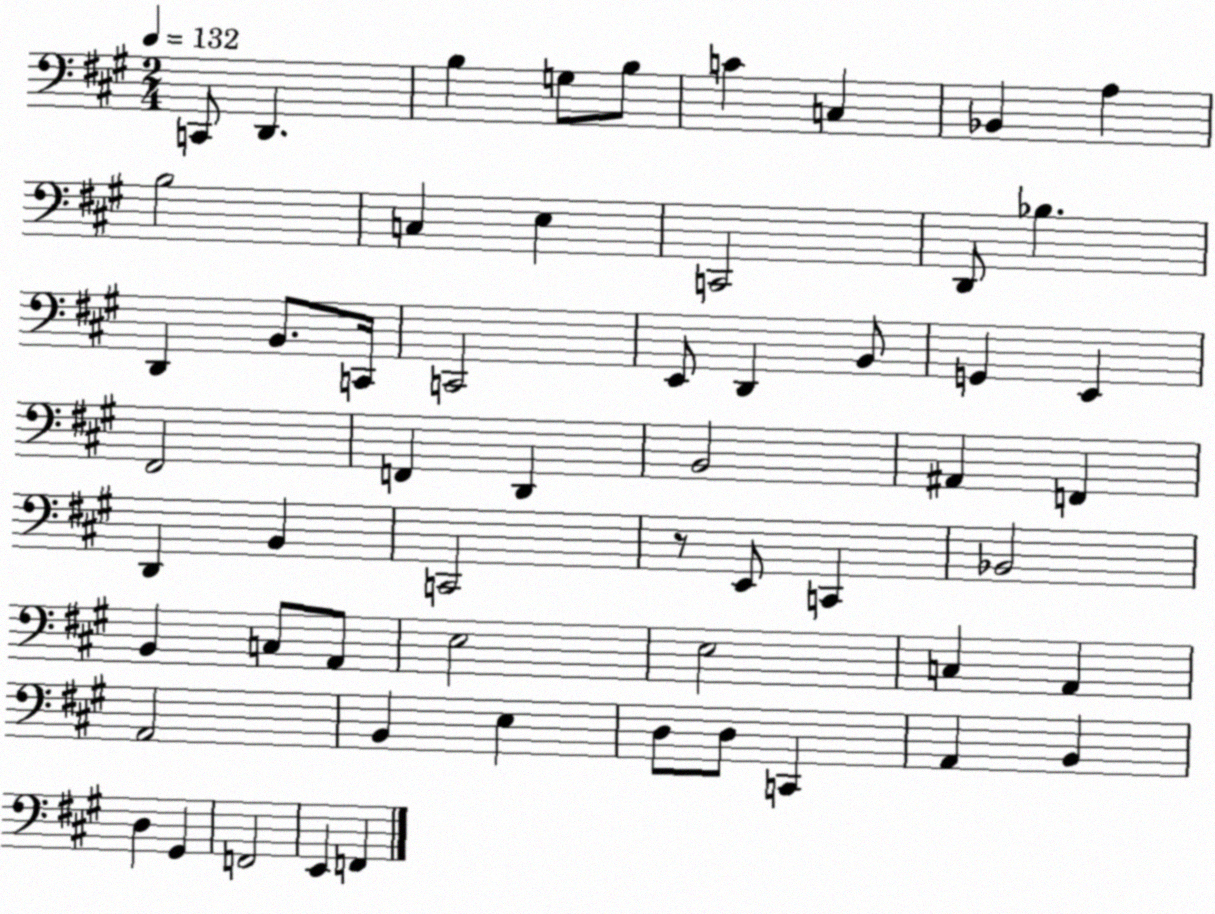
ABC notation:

X:1
T:
M:2/4
L:1/8
Q:1/4=132
K:A clef=bass
=C,, D,,3 | B,2 =G, B, | =C2 =C,2 | _B,,2 A,2 |
B,4 | =C,2 E,2 | =C,,4 | D,, _B,3 |
D,,2 B,,3/2 =C,,/2 | =C,,4 | E,, D,,2 B,, | =G,,2 E,,2 |
F,,4 | =F,,2 D,,2 | B,,4 | ^A,,2 =F,,2 |
D,,2 B,,2 | =C,,4 | z E,, =C,,2 | _B,,4 |
B,,2 =C, A,, | E,4 | E,4 | =C,2 A,,2 |
A,,4 | B,,2 E,2 | D, D, =C,,2 | A,,2 B,,2 |
D,2 G,,2 | =F,,4 | E,,2 =F,,2 |]